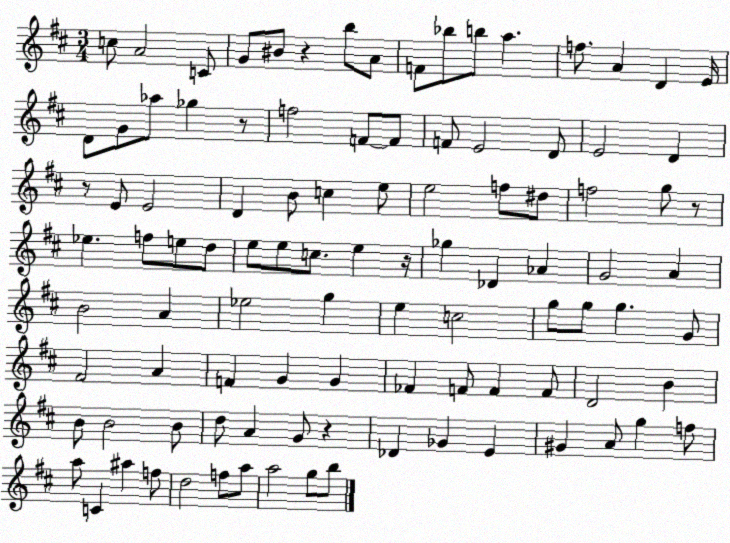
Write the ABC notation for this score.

X:1
T:
M:3/4
L:1/8
K:D
=c A4 =C | G ^B z2 =b A | =F _b =b a3 | =f3/2 A2 D2 E/2 |
D G _a _g2 z | =f4 =F- =F | =F E4 D | E4 D2 |
z E E4 | D2 B =c2 e | e4 =f ^d | =f4 g z |
_e3 =f =e d | e e =c3/2 e2 z/2 | _g2 _D2 _A2 | G4 A2 |
B4 A2 | _e4 g2 | e2 =c4 | g g g3 G |
F4 A2 | =F2 G2 G2 | _F2 =F =F2 =F | D4 B2 |
B B4 B | d A2 G z2 | _D2 _G2 E2 | ^G2 A =g2 =f |
a =C2 ^a2 =f | d4 =f a | a4 g b |]